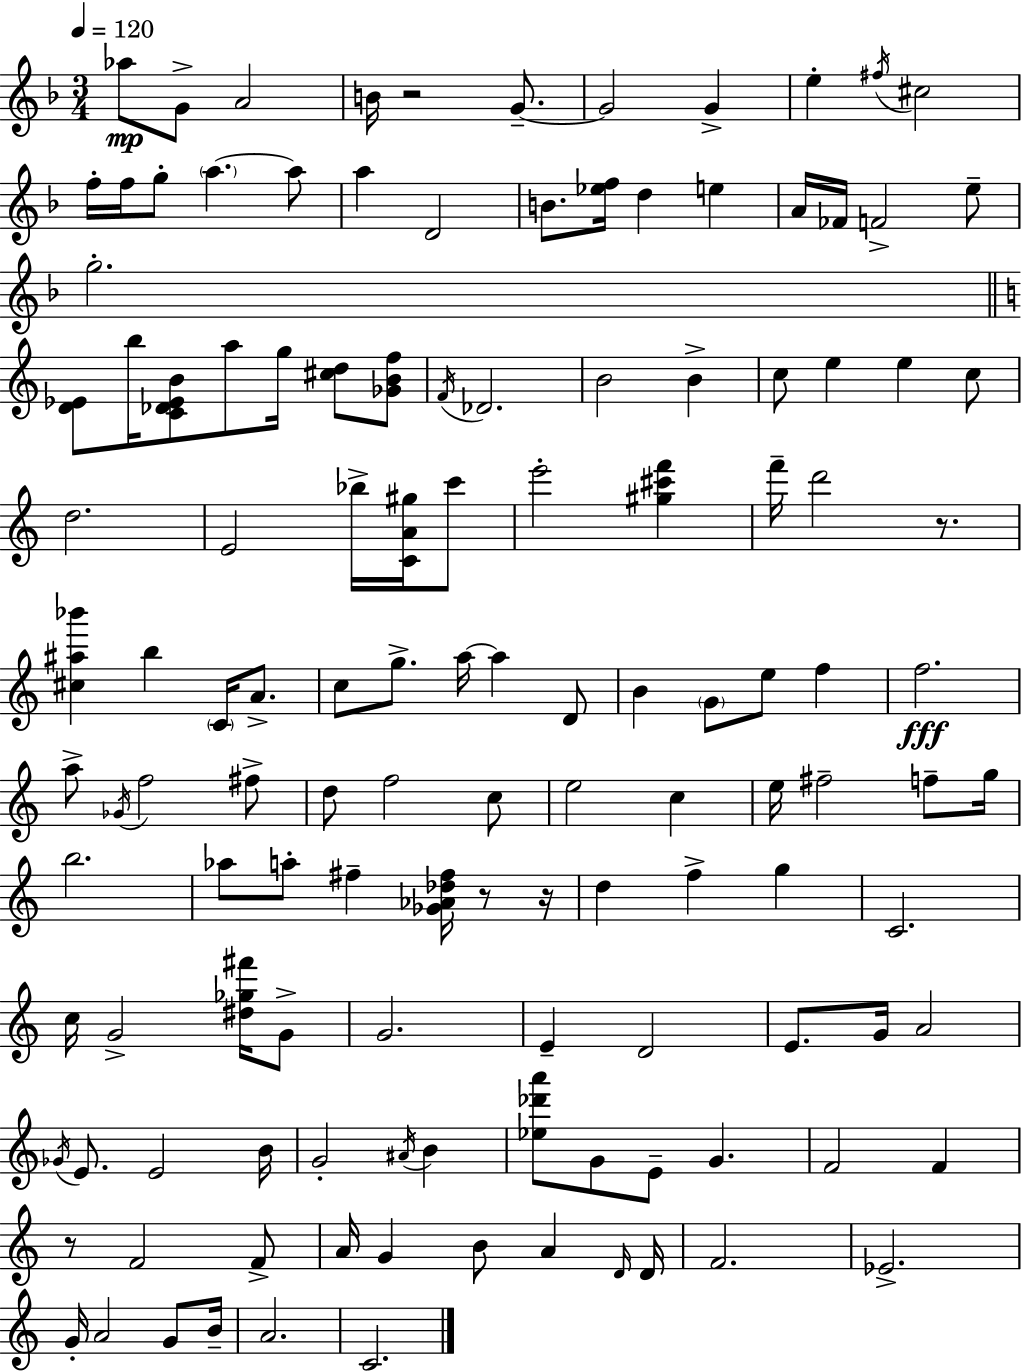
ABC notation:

X:1
T:
M:3/4
L:1/8
Q:1/4=120
K:Dm
!mp!_a !accent!G =A4 | =B/2 z4 !tenuto!G3/2- | G4 !accent!G2 | .e2 {/^f/2} ^c4 |
.f/2 f/2 .g a3- a | a2 D4 | =B3/2 [_ef]/2 d2 =e2 | A/2 _F/2 !accent!=F4 !tenuto!e |
.g6 ||
K:Am
[D_E] b/2 [C_D_EB] a g/2 [^c=d] [_GBf] | {/F/2} _D6 | B4 !accent!B2 | c e2 e2 c |
d6 | E4 !accent!_b/2 [CA^g]/2 c' | .e'4 [^g^c'f']2 | !tenuto!f'/2 d'4 z3/2 |
[^c^a_b']2 =b2 =C/2 !accent!=A3/2 | c !accent!g3/2 a/2- a2 D | B2 G e f2 | !fff!f6 |
!accent!a {/_G/2} f4 !accent!^f | d f4 c | e4 c2 | e/2 !tenuto!^f4 !tenuto!=f g/2 |
b6 | _a .=a !tenuto!^f2 [_G_A_d^f]/2 z z/2 | d2 !accent!f2 g2 | C6 |
c/2 !accent!G4 [^d_g^f']/2 !accent!=G | G6 | !tenuto!E2 D4 | E3/2 G/2 A4 |
{/_G/2} E3/2 E4 B/2 | .G4 {/^A/2} B2 | [_e_d'a'] G !tenuto!=E G3 | F4 F2 |
z F4 !accent!F | A/2 G2 B A2 {D/2} D/2 | F6 | !accent!_E6 |
.G/2 A4 G !tenuto!B/2 | A6 | C6 |]